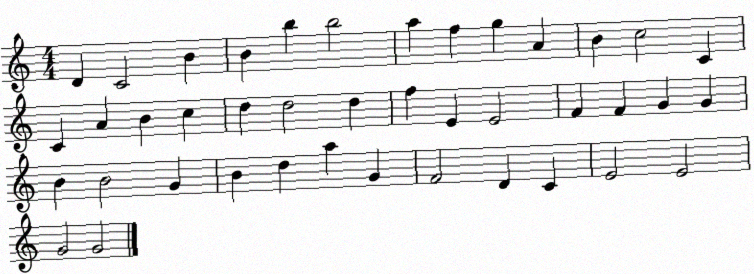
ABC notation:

X:1
T:
M:4/4
L:1/8
K:C
D2 C4 B2 | B2 b2 b4 | a2 f2 g2 A2 | B2 c4 C2 |
C2 A2 B2 c2 | d2 d4 d2 | f2 E2 E4 | F2 F2 G2 G2 |
B2 B4 G2 | B2 d2 a2 G2 | F4 D2 C2 | E4 E4 |
G4 G4 |]